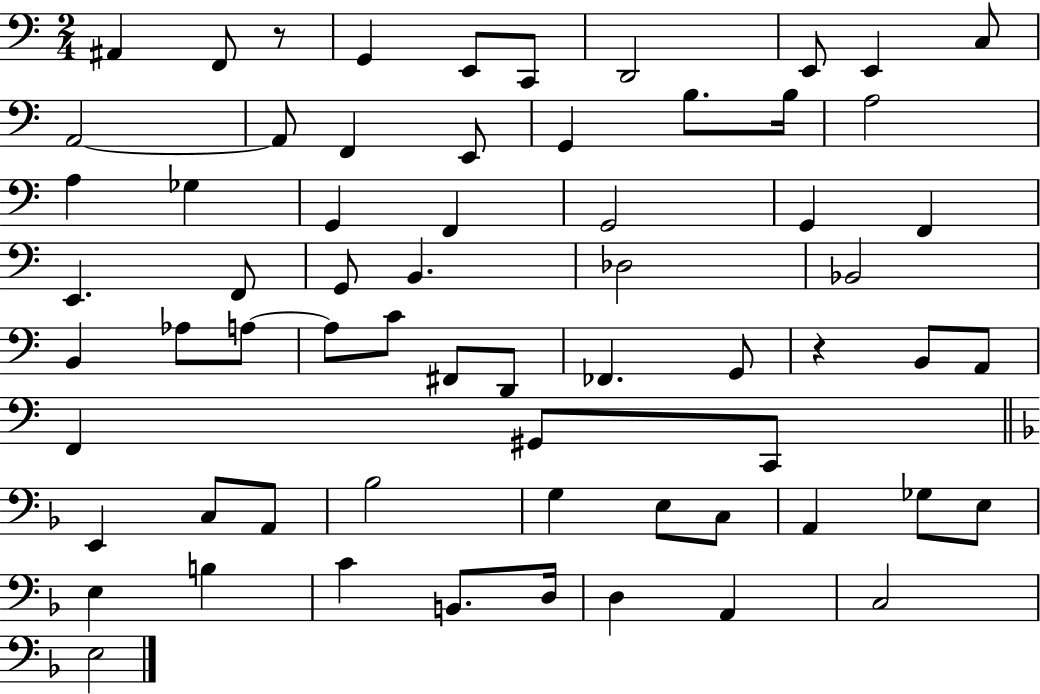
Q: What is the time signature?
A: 2/4